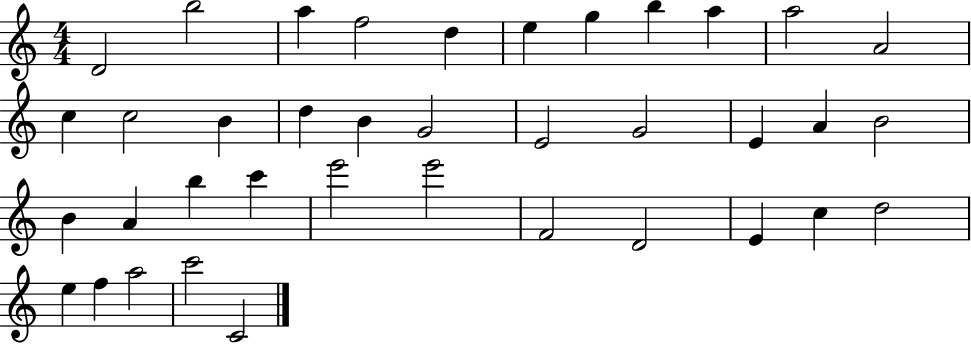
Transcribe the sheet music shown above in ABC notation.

X:1
T:
M:4/4
L:1/8
K:C
D4 b4 | a2 f4 d2 | e2 g2 b2 a2 | a4 A4 |
c2 c4 B2 | d2 B2 G4 | E4 G4 | E2 A2 B4 |
B2 A2 b2 c'2 | e'4 e'4 | F4 D4 | E2 c2 d4 |
e2 f2 a4 | c'4 C4 |]